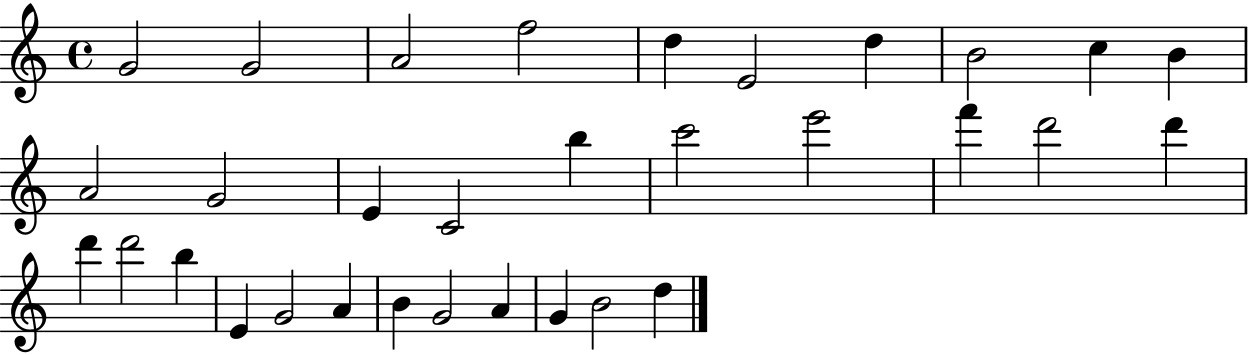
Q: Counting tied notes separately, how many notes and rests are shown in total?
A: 32